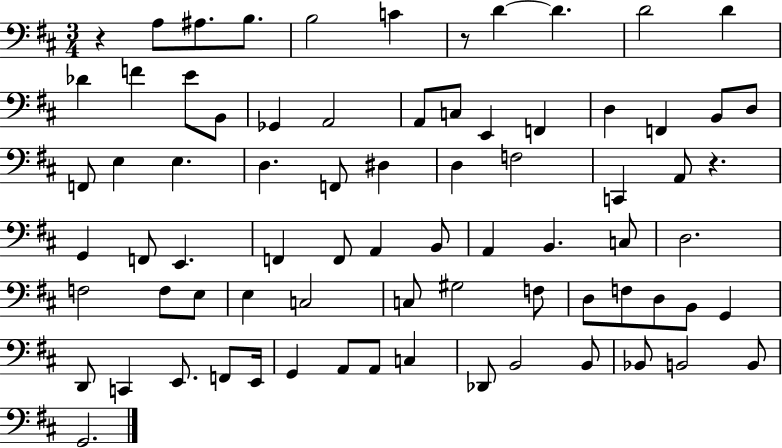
R/q A3/e A#3/e. B3/e. B3/h C4/q R/e D4/q D4/q. D4/h D4/q Db4/q F4/q E4/e B2/e Gb2/q A2/h A2/e C3/e E2/q F2/q D3/q F2/q B2/e D3/e F2/e E3/q E3/q. D3/q. F2/e D#3/q D3/q F3/h C2/q A2/e R/q. G2/q F2/e E2/q. F2/q F2/e A2/q B2/e A2/q B2/q. C3/e D3/h. F3/h F3/e E3/e E3/q C3/h C3/e G#3/h F3/e D3/e F3/e D3/e B2/e G2/q D2/e C2/q E2/e. F2/e E2/s G2/q A2/e A2/e C3/q Db2/e B2/h B2/e Bb2/e B2/h B2/e G2/h.